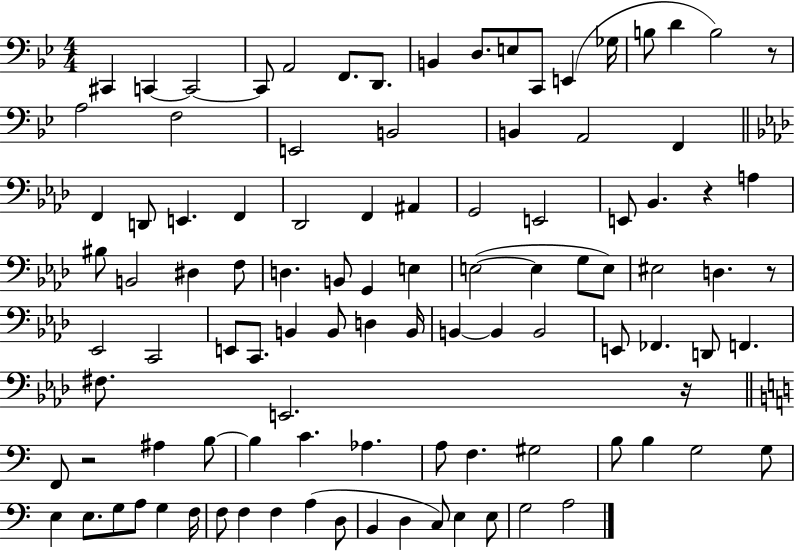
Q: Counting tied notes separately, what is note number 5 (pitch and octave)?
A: A2